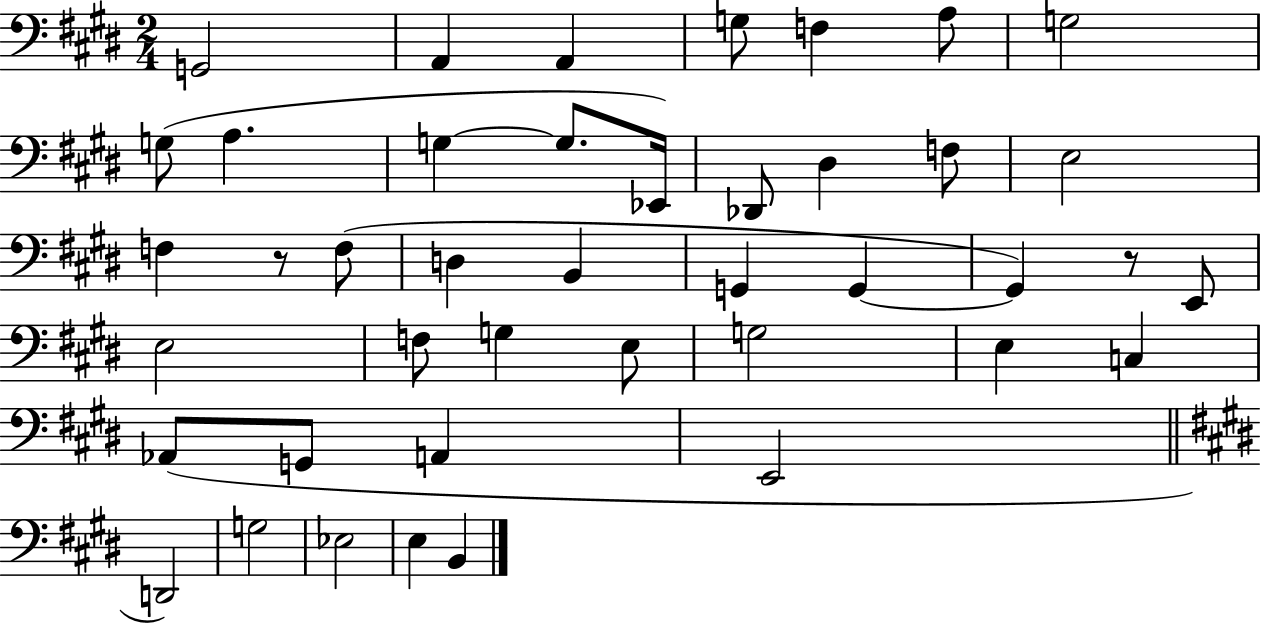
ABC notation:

X:1
T:
M:2/4
L:1/8
K:E clef=bass
=G,,4 | A,,2 A,,2 | =G, =F,2 A, | =G,4 |
(=G, A,3 | =G,2- =G,3/2 _E,,/2) | _D,, ^D,2 =F, | E,4 |
=F,2 z (=F, | =D,2 B,,2 | =G,,2 =G,,2- | =G,,2) z E,, |
E,4 | =F, =G,2 E, | =G,4 | E,2 =C,2 |
(_A,, =G,, =A,,2 | E,,4 ||
K:E clef=bass
=D,,4) | =G,4 | _E,4 | E,2 B,,2 |]